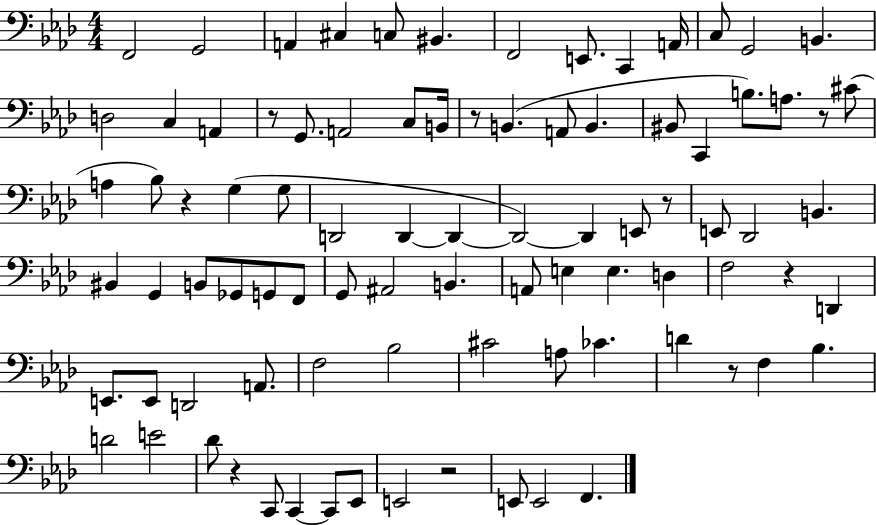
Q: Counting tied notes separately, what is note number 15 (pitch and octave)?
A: C3